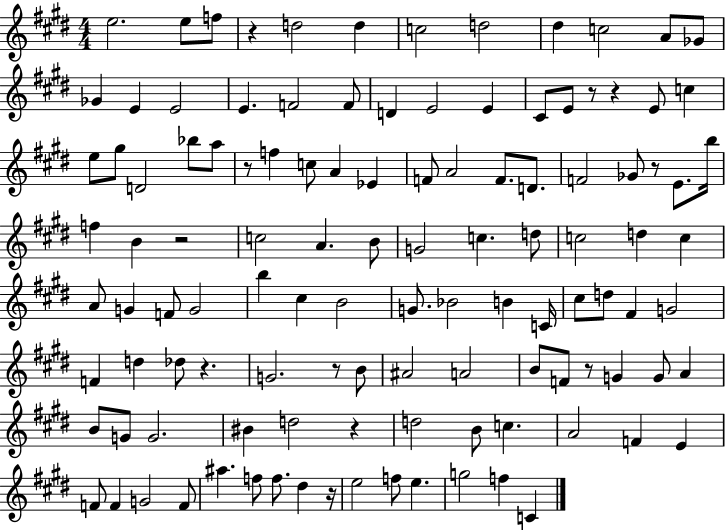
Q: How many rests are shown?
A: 11